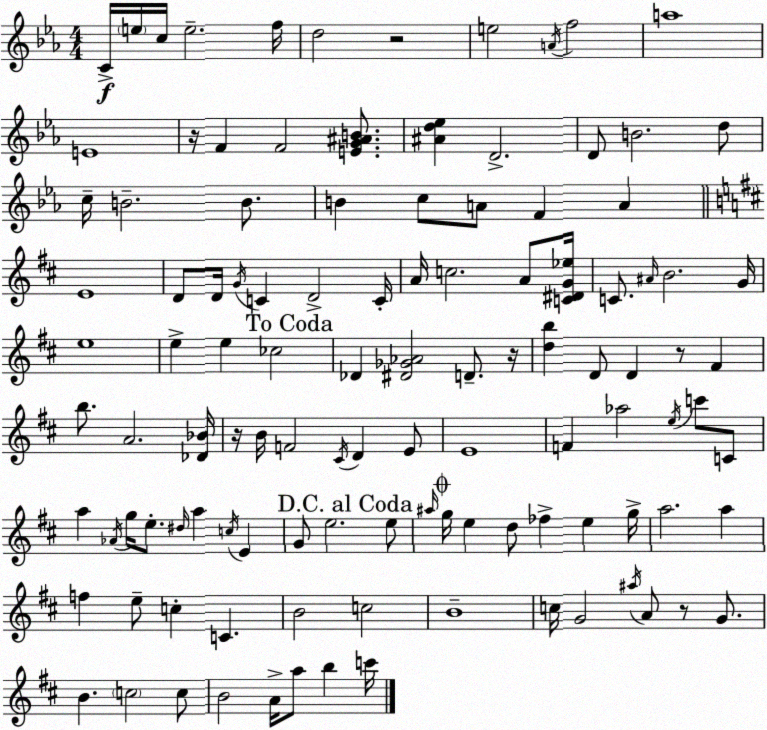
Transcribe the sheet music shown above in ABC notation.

X:1
T:
M:4/4
L:1/8
K:Eb
!f!!accent!C/2 =e/2 c/2 !tenuto!=e6 f/2 | d4 z4 | =e4 {/=A/2} f4 | =a8 |
=E8 | z/2 F2 F4 [=EG^A=B]3/2 | [^Ade]2 !accent!D6 | D =B6 d |
!tenuto!c/2 !tenuto!=B6 =B3/2 | =B2 c =A F2 =A2 ||
K:Bm
E8 | D D/2 {/G/2} =C2 !accent!D4 .=C/2 | A/2 =c6 A [=C^DG_e]/2 | =C3/2 {^A/2} B6 G/2 |
e8 | !accent!e2 e2 _c4 "^To Coda"| _D2 [^D_G_A]4 !tenuto!=D3/2 z/2 | [db]2 D D2 z F2 |
b3/2 A6 [_D_B]/2 | z/2 B/2 =F4 {/C/2} D2 E | E8 | =F2 _a4 {/e/2} =c' =C |
a2 {/_A/2} g/2 .e3/2 {^d/2} =a2 {/=c/2} E2 | G e6 e "^D.C. al Coda"| {^a/2} !coda!g/2 e2 d !accent!_f2 e2 !accent!g/2 | a6 a2 |
=f2 !tenuto!e .=c2 =C3 | B4 =c4 | !tenuto!B8 | =c/2 G4 {/^a/2} =A z G3/2 |
B3 =c4 =c | B4 !accent!A/2 a b2 =c'/2 |]